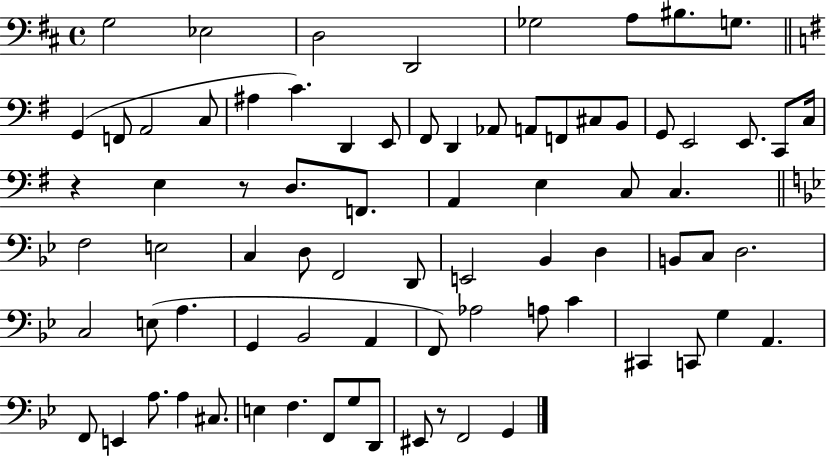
G3/h Eb3/h D3/h D2/h Gb3/h A3/e B#3/e. G3/e. G2/q F2/e A2/h C3/e A#3/q C4/q. D2/q E2/e F#2/e D2/q Ab2/e A2/e F2/e C#3/e B2/e G2/e E2/h E2/e. C2/e C3/s R/q E3/q R/e D3/e. F2/e. A2/q E3/q C3/e C3/q. F3/h E3/h C3/q D3/e F2/h D2/e E2/h Bb2/q D3/q B2/e C3/e D3/h. C3/h E3/e A3/q. G2/q Bb2/h A2/q F2/e Ab3/h A3/e C4/q C#2/q C2/e G3/q A2/q. F2/e E2/q A3/e. A3/q C#3/e. E3/q F3/q. F2/e G3/e D2/e E#2/e R/e F2/h G2/q